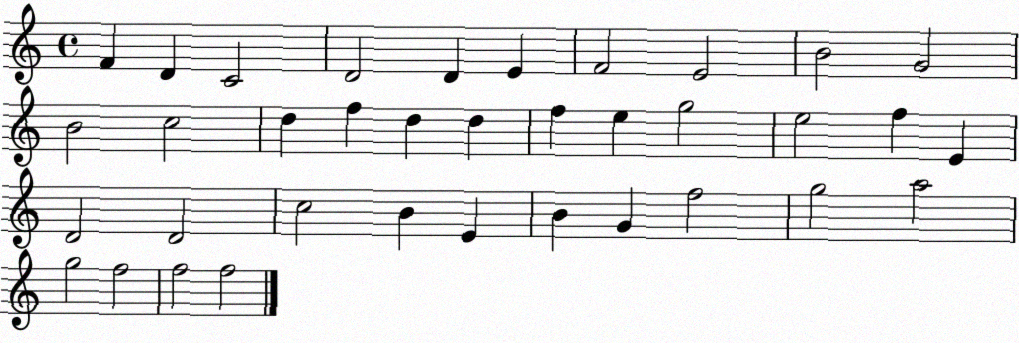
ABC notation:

X:1
T:
M:C
L:1/8
K:C
F2 D2 C4 | D4 D2 E2 | F4 E4 | B4 G4 |
B4 c4 | d2 f2 d2 d2 | f2 e2 g4 | e4 f2 E2 |
D4 D4 | c4 B2 E2 | B2 G2 f4 | g4 a4 |
g4 f4 | f4 f4 |]